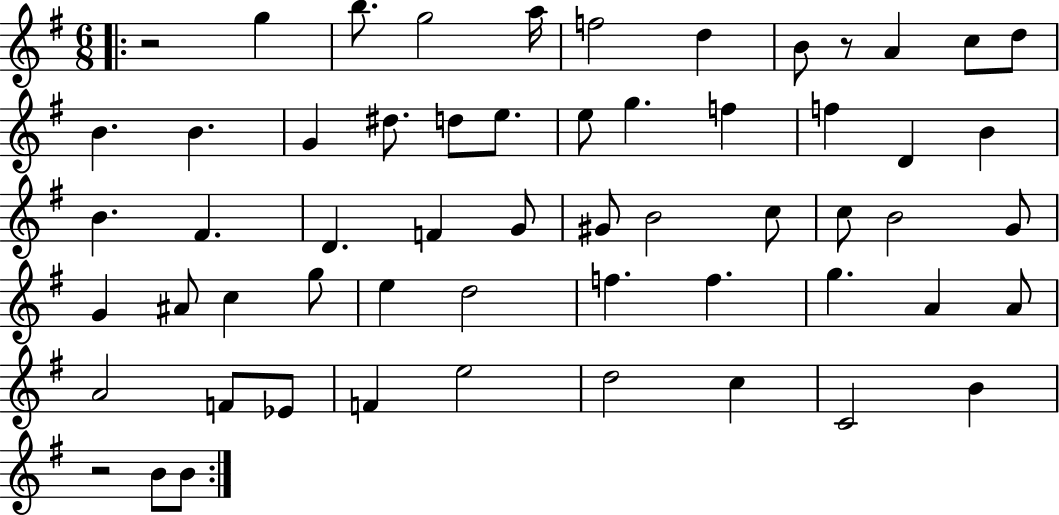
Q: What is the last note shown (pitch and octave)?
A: B4